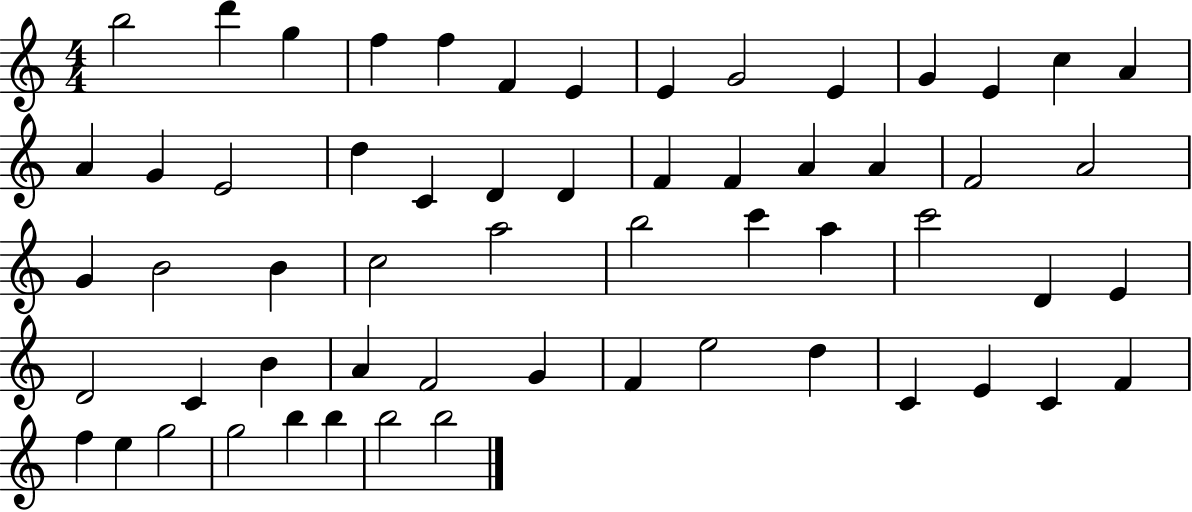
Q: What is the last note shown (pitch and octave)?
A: B5